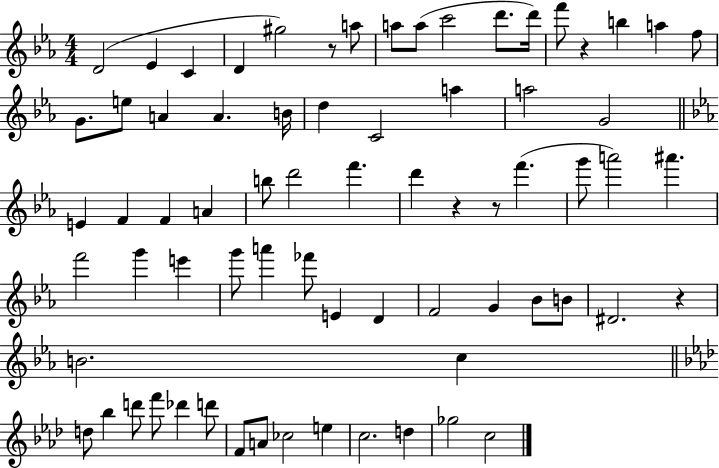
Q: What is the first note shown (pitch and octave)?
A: D4